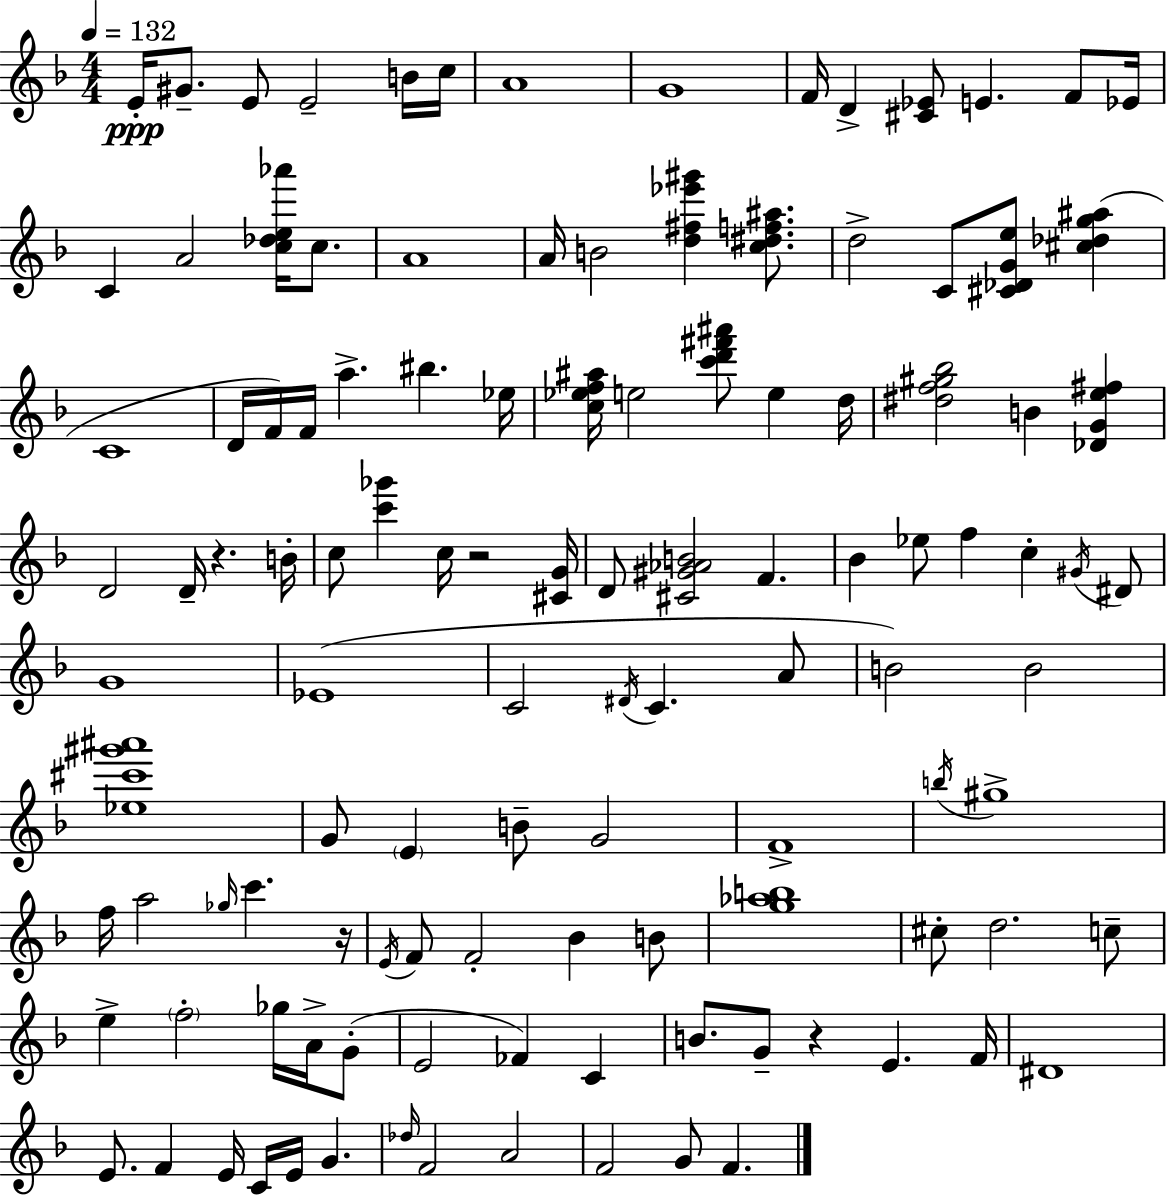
X:1
T:
M:4/4
L:1/8
Q:1/4=132
K:Dm
!ppp!.E/2 !tenuto!^G3/2 E !tenuto!E4 =B/2 c/2 | A8 | G8 | F/2 !accent!D2 [^C_E] =E3 F _E/2 |
C2 A4 [c_de_a']/2 c3/2 | A8 | A/2 =B4 [d^f_e'^g']2 [c^d=f^a]3/2 | !accent!d4 C [^C_DGe] ([^c_dg^a]2 |
C8 | D/2 F/2) F/2 !accent!a3 ^b3 _e/2 | [c_ef^a]/2 =e4 [c'd'^f'^a'] =e2 d/2 | [^df^gb]4 =B2 [_D=Ge^f]2 |
D4 !tenuto!D/2 z3 .=B/2 | c [c'_g']2 c/2 z4 [^C=G]/2 | D [^C^G_A=B]4 F3 | B2 _e f2 .c2 {/^G/2} ^D |
G8 | (_E8 | C4 {/^D/2} C3 A | =B4) =B4 |
[_e^c'^g'^a']8 | G E2 !tenuto!=B G4 | !accent!F8 | {/=b/2} !accent!^g8 |
f/2 a4 {_g/2} c'3 z/2 | {/E/2} F .F4 B2 =B | [g_a=b]8 | .^c d6 !tenuto!=c |
!accent!e2 .f4 _g/2 !accent!A/2 (.=G | E4 _F2) C2 | =B3/2 !tenuto!G z2 E3 F/2 | ^D8 |
E3/2 F2 E/2 C/2 E/2 G3 | {_d/2} F4 A4 | F4 G F3 |]